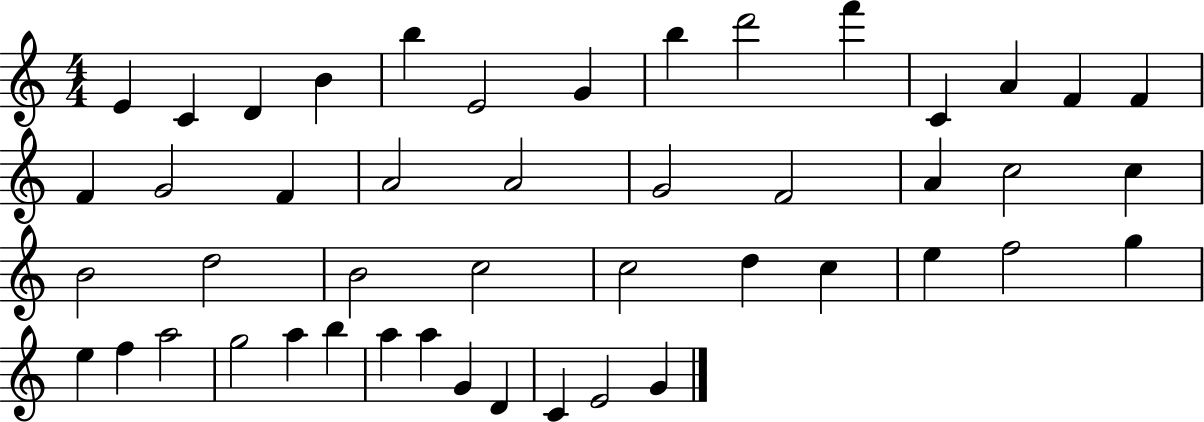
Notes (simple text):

E4/q C4/q D4/q B4/q B5/q E4/h G4/q B5/q D6/h F6/q C4/q A4/q F4/q F4/q F4/q G4/h F4/q A4/h A4/h G4/h F4/h A4/q C5/h C5/q B4/h D5/h B4/h C5/h C5/h D5/q C5/q E5/q F5/h G5/q E5/q F5/q A5/h G5/h A5/q B5/q A5/q A5/q G4/q D4/q C4/q E4/h G4/q